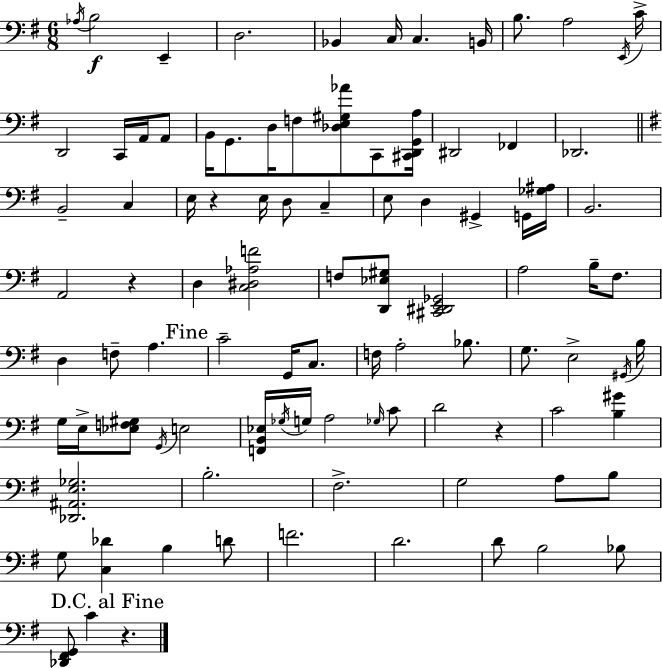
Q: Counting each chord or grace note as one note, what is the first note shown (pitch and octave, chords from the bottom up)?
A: Ab3